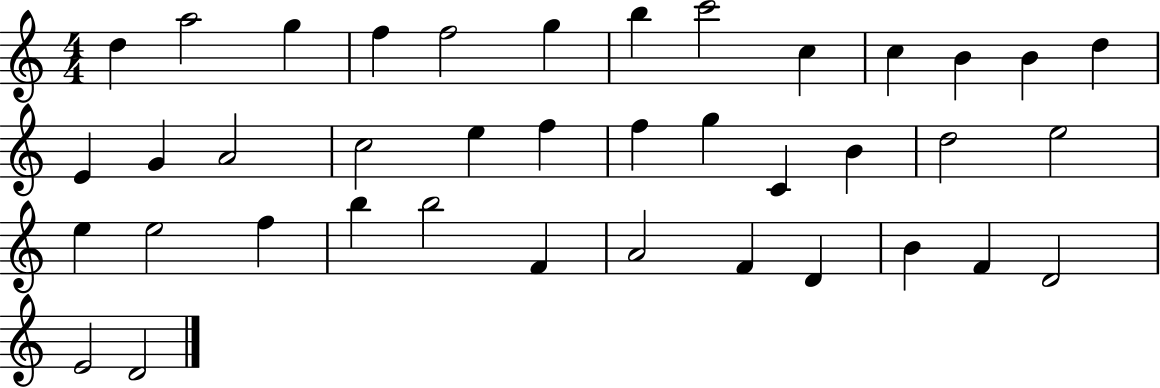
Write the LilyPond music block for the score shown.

{
  \clef treble
  \numericTimeSignature
  \time 4/4
  \key c \major
  d''4 a''2 g''4 | f''4 f''2 g''4 | b''4 c'''2 c''4 | c''4 b'4 b'4 d''4 | \break e'4 g'4 a'2 | c''2 e''4 f''4 | f''4 g''4 c'4 b'4 | d''2 e''2 | \break e''4 e''2 f''4 | b''4 b''2 f'4 | a'2 f'4 d'4 | b'4 f'4 d'2 | \break e'2 d'2 | \bar "|."
}